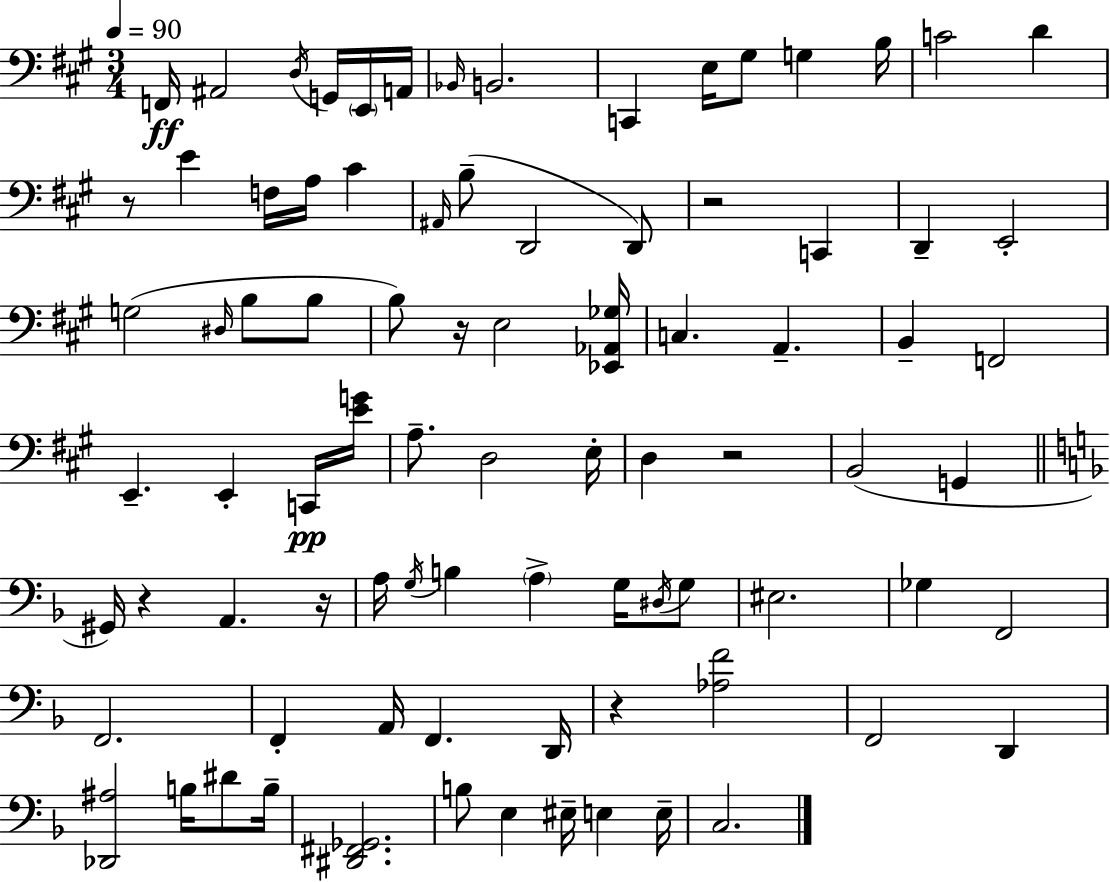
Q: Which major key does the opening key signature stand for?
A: A major